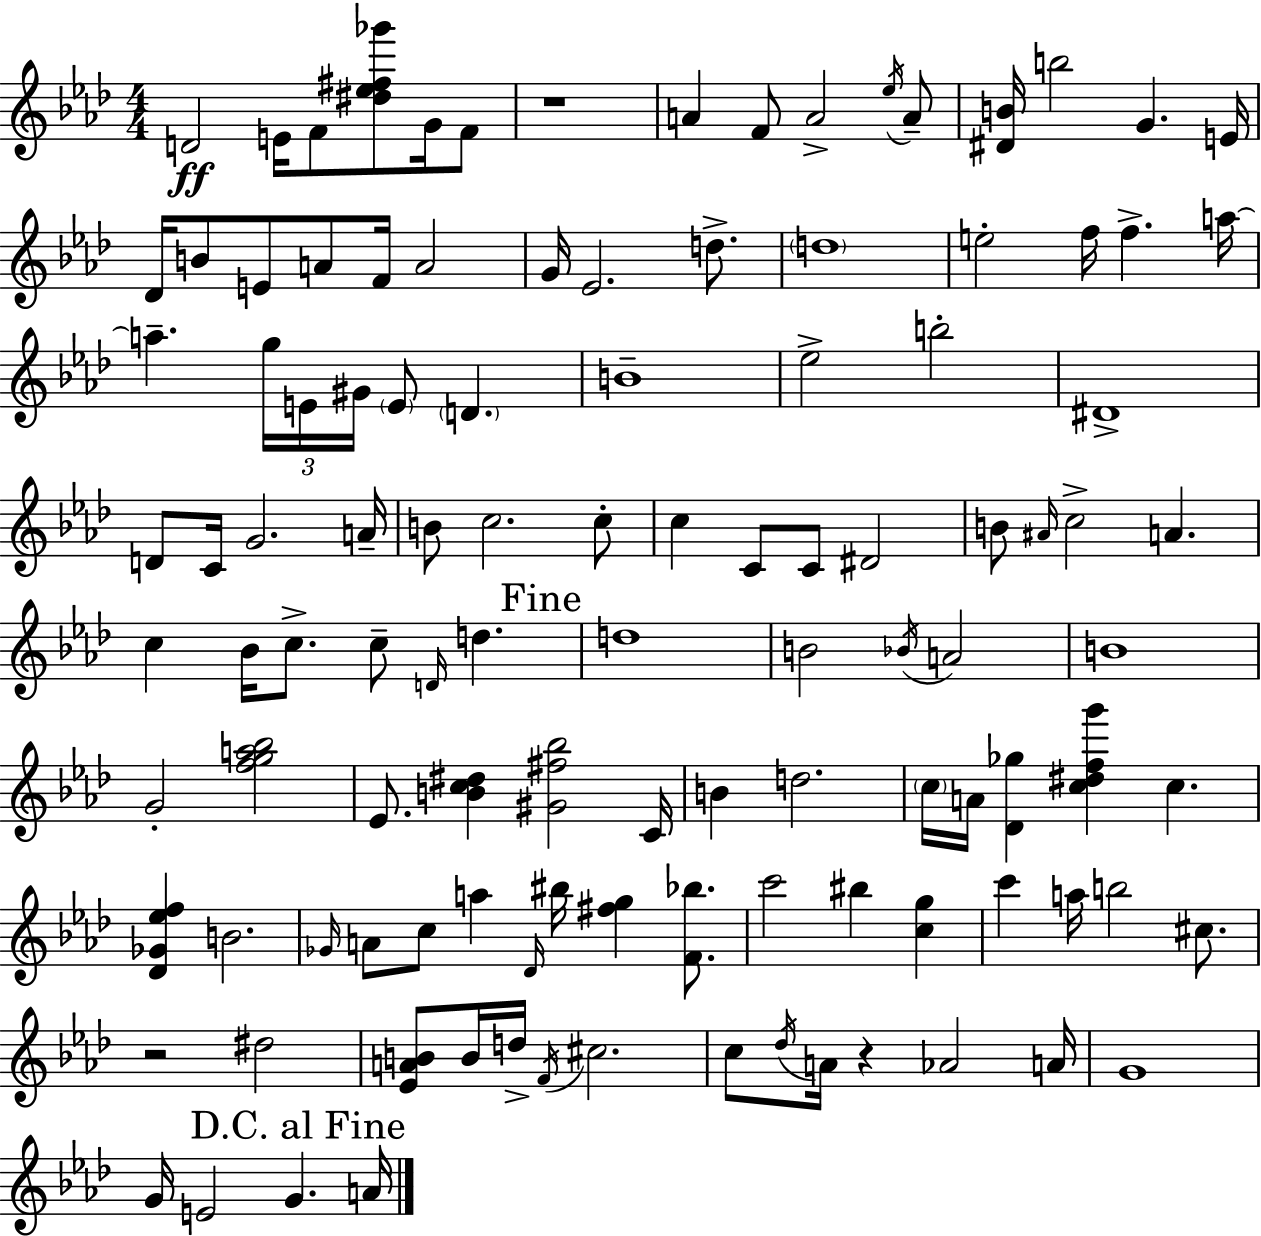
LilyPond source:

{
  \clef treble
  \numericTimeSignature
  \time 4/4
  \key f \minor
  d'2\ff e'16 f'8 <dis'' ees'' fis'' ges'''>8 g'16 f'8 | r1 | a'4 f'8 a'2-> \acciaccatura { ees''16 } a'8-- | <dis' b'>16 b''2 g'4. e'16 | \break des'16 b'8 e'8 a'8 f'16 a'2 | g'16 ees'2. d''8.-> | \parenthesize d''1 | e''2-. f''16 f''4.-> a''16~ | \break a''4.-- \tuplet 3/2 { g''16 e'16 gis'16 } \parenthesize e'8 \parenthesize d'4. | b'1-- | ees''2-> b''2-. | dis'1-> | \break d'8 c'16 g'2. a'16-- | b'8 c''2. c''8-. | c''4 c'8 c'8 dis'2 | b'8 \grace { ais'16 } c''2-> a'4. | \break c''4 bes'16 c''8.-> c''8-- \grace { d'16 } d''4. | \once \override Score.RehearsalMark.break-visibility = #begin-of-line-invisible \once \override Score.RehearsalMark.self-alignment-X = #RIGHT \mark "Fine" d''1 | b'2 \acciaccatura { bes'16 } a'2 | b'1 | \break g'2-. <f'' g'' a'' bes''>2 | ees'8. <b' c'' dis''>4 <gis' fis'' bes''>2 c'16 | b'4 d''2. | \parenthesize c''16 a'16 <des' ges''>4 <c'' dis'' f'' g'''>4 c''4. | \break <des' ges' ees'' f''>4 b'2. | \grace { ges'16 } a'8 c''8 a''4 \grace { des'16 } bis''16 <fis'' g''>4 <f' bes''>8. | c'''2 bis''4 <c'' g''>4 | c'''4 a''16 b''2 cis''8. | \break r2 dis''2 | <ees' a' b'>8 b'16 d''16-> \acciaccatura { f'16 } cis''2. | c''8 \acciaccatura { des''16 } a'16 r4 aes'2 a'16 | g'1 | \break g'16 e'2 g'4. a'16 | \once \override Score.RehearsalMark.break-visibility = #begin-of-line-invisible \once \override Score.RehearsalMark.self-alignment-X = #RIGHT \mark "D.C. al Fine" \bar "|."
}